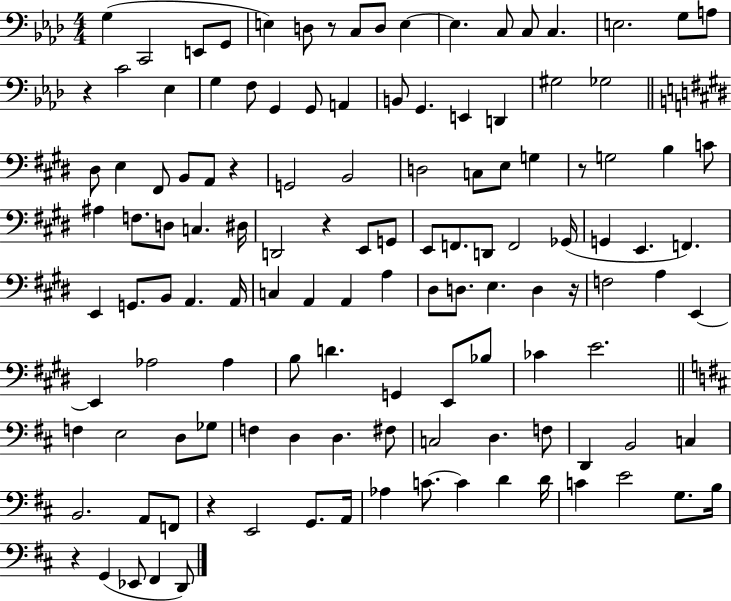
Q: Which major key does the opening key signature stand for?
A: Ab major